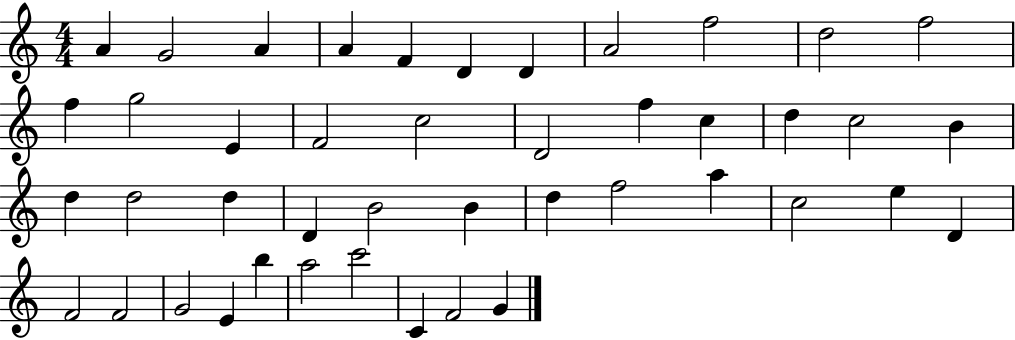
X:1
T:
M:4/4
L:1/8
K:C
A2 G4 A2 | A2 F2 D2 D2 | A4 f4 | d4 f4 |
f2 g4 E2 | F4 c4 | D4 f2 c2 | d2 c4 B2 |
d2 d4 d2 | D2 B4 B2 | d2 f4 a2 | c4 e2 D2 |
F4 F4 | G4 E2 b2 | a4 c'4 | C2 F4 G2 |]